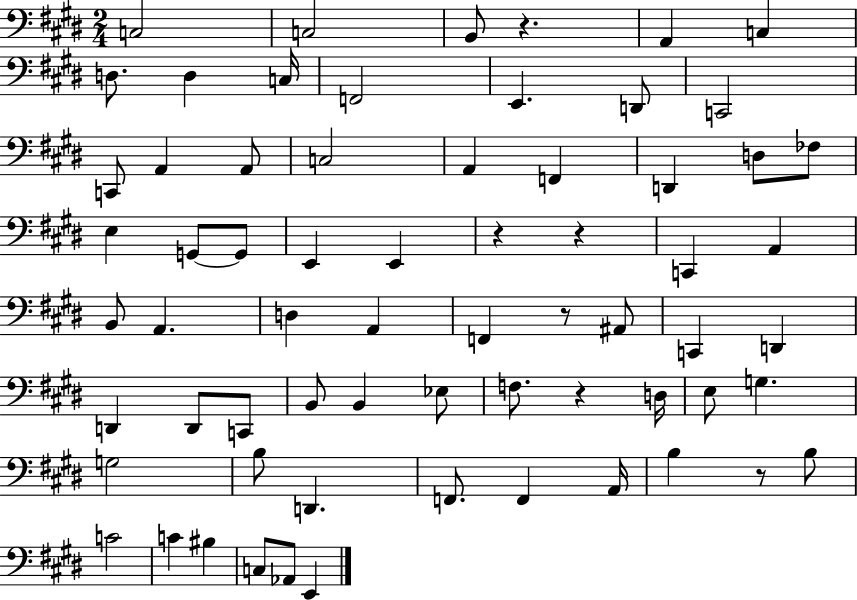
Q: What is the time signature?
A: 2/4